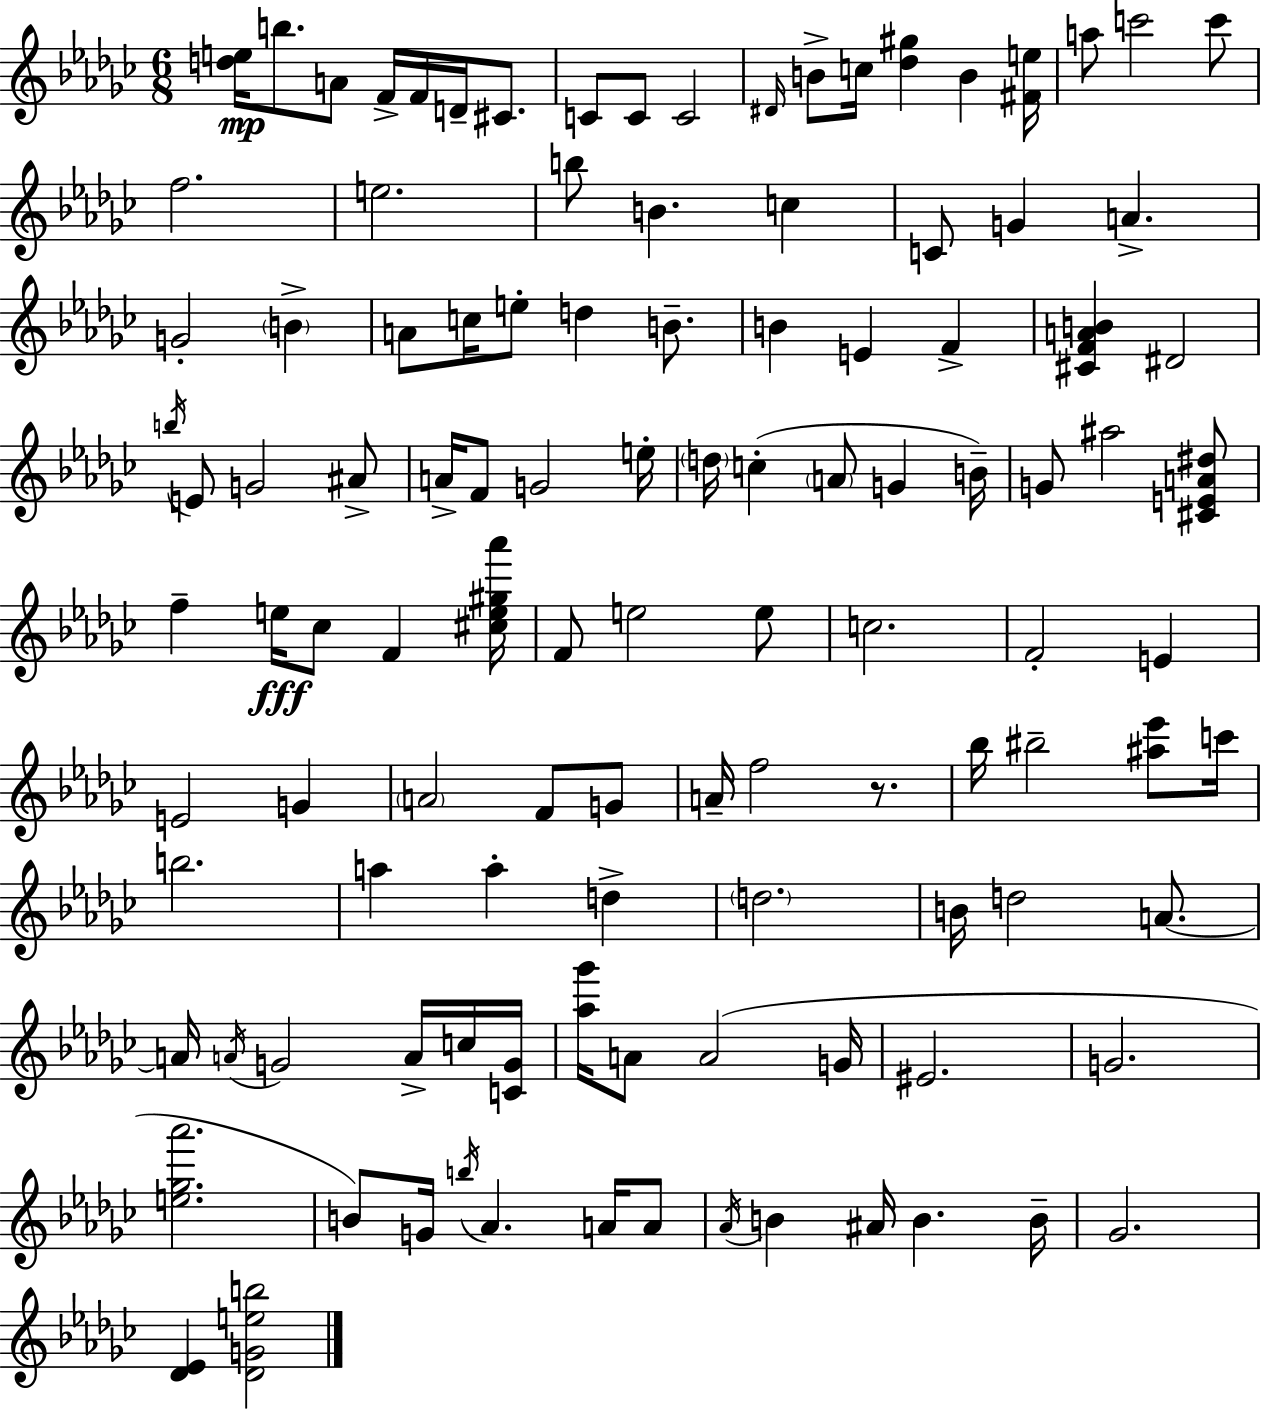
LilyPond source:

{
  \clef treble
  \numericTimeSignature
  \time 6/8
  \key ees \minor
  <d'' e''>16\mp b''8. a'8 f'16-> f'16 d'16-- cis'8. | c'8 c'8 c'2 | \grace { dis'16 } b'8-> c''16 <des'' gis''>4 b'4 <fis' e''>16 | a''8 c'''2 c'''8 | \break f''2. | e''2. | b''8 b'4. c''4 | c'8 g'4 a'4.-> | \break g'2-. \parenthesize b'4-> | a'8 c''16 e''8-. d''4 b'8.-- | b'4 e'4 f'4-> | <cis' f' a' b'>4 dis'2 | \break \acciaccatura { b''16 } e'8 g'2 ais'8-> | a'16-> f'8 g'2 e''16-. | \parenthesize d''16 c''4-.( \parenthesize a'8 g'4 b'16--) | g'8 ais''2 <cis' e' a' dis''>8 | \break f''4-- e''16\fff ces''8 f'4 <cis'' e'' gis'' aes'''>16 | f'8 e''2 e''8 | c''2. | f'2-. e'4 | \break e'2 g'4 | \parenthesize a'2 f'8 g'8 | a'16-- f''2 r8. | bes''16 bis''2-- <ais'' ees'''>8 c'''16 | \break b''2. | a''4 a''4-. d''4-> | \parenthesize d''2. | b'16 d''2 a'8.~ | \break a'16 \acciaccatura { a'16 } g'2 a'16-> c''16 <c' g'>16 | <aes'' ges'''>16 a'8 a'2( g'16 | eis'2. | g'2. | \break <e'' ges'' aes'''>2. | b'8) g'16 \acciaccatura { b''16 } aes'4. a'16 a'8 | \acciaccatura { aes'16 } b'4 ais'16 b'4. b'16-- | ges'2. | \break <des' ees'>4 <des' g' e'' b''>2 | \bar "|."
}